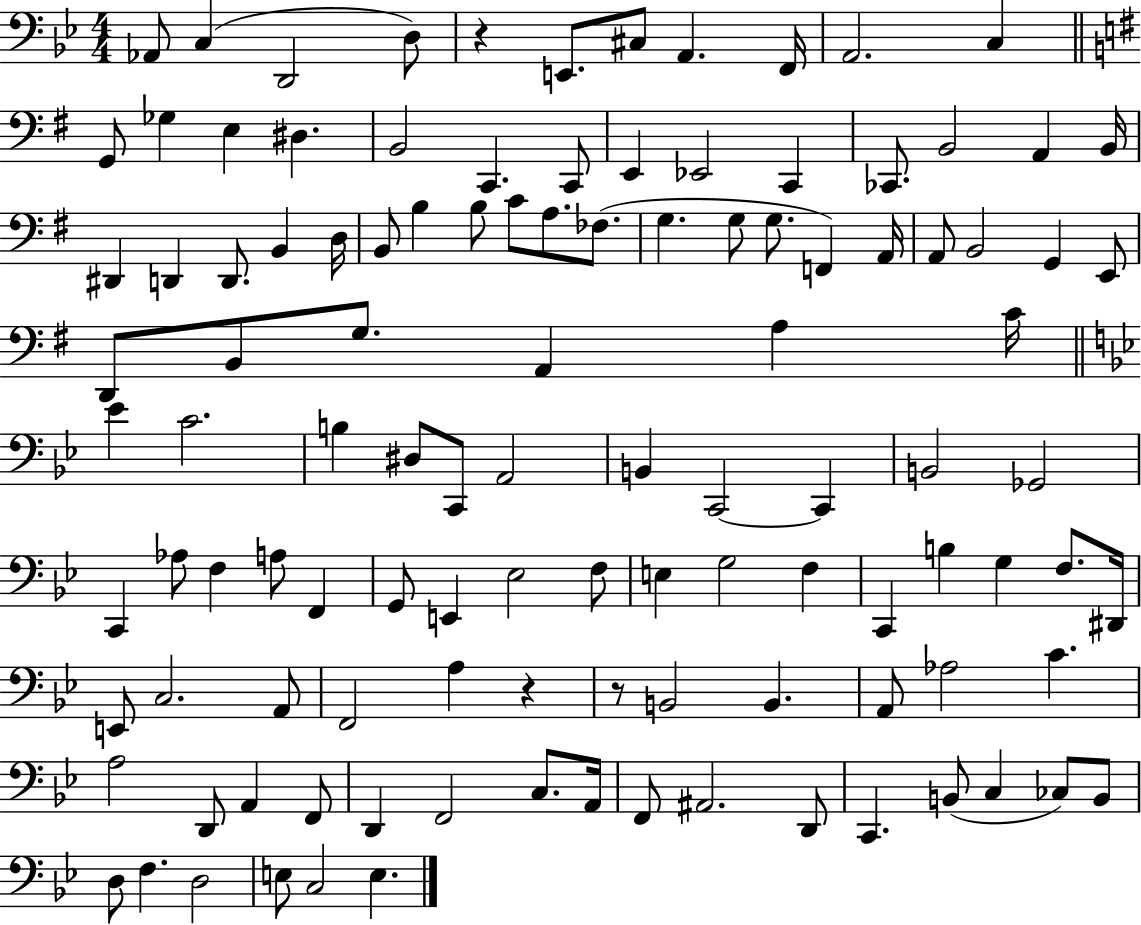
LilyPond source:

{
  \clef bass
  \numericTimeSignature
  \time 4/4
  \key bes \major
  aes,8 c4( d,2 d8) | r4 e,8. cis8 a,4. f,16 | a,2. c4 | \bar "||" \break \key e \minor g,8 ges4 e4 dis4. | b,2 c,4. c,8 | e,4 ees,2 c,4 | ces,8. b,2 a,4 b,16 | \break dis,4 d,4 d,8. b,4 d16 | b,8 b4 b8 c'8 a8. fes8.( | g4. g8 g8. f,4) a,16 | a,8 b,2 g,4 e,8 | \break d,8 b,8 g8. a,4 a4 c'16 | \bar "||" \break \key bes \major ees'4 c'2. | b4 dis8 c,8 a,2 | b,4 c,2~ c,4 | b,2 ges,2 | \break c,4 aes8 f4 a8 f,4 | g,8 e,4 ees2 f8 | e4 g2 f4 | c,4 b4 g4 f8. dis,16 | \break e,8 c2. a,8 | f,2 a4 r4 | r8 b,2 b,4. | a,8 aes2 c'4. | \break a2 d,8 a,4 f,8 | d,4 f,2 c8. a,16 | f,8 ais,2. d,8 | c,4. b,8( c4 ces8) b,8 | \break d8 f4. d2 | e8 c2 e4. | \bar "|."
}